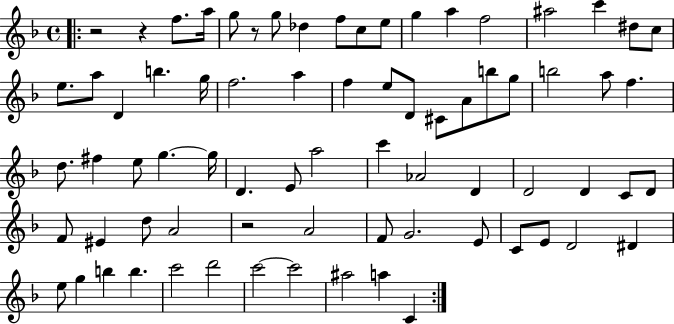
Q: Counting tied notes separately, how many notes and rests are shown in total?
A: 74